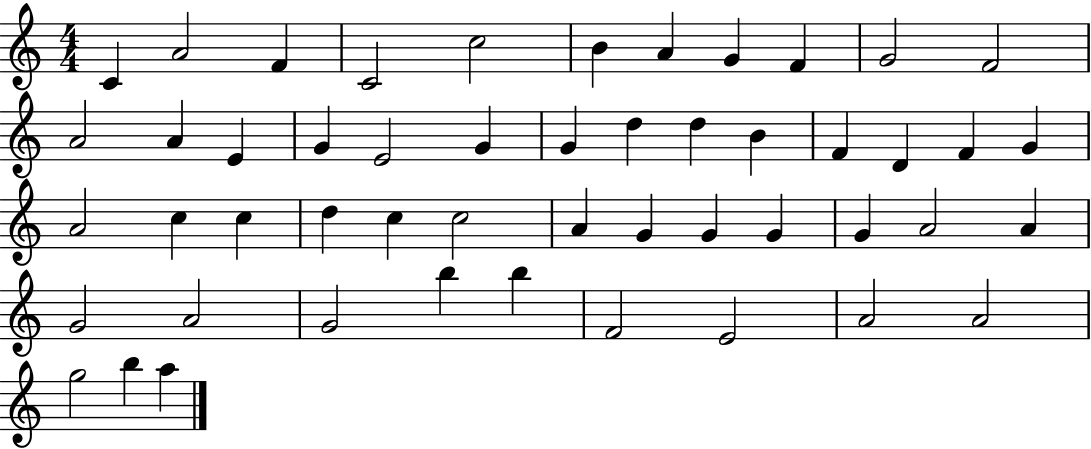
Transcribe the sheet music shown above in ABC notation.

X:1
T:
M:4/4
L:1/8
K:C
C2 A4 F2 | C4 c4 | B2 A2 G2 F2 | G4 F4 |
A4 A2 E2 | G2 E4 G2 | G2 d2 d2 B2 | F2 D2 F2 G2 |
A4 c2 c2 | d2 c2 c4 | A2 G2 G2 G2 | G2 A4 A2 |
G4 A4 | G4 b2 b2 | F4 E4 | A4 A4 |
g4 b2 a2 |]